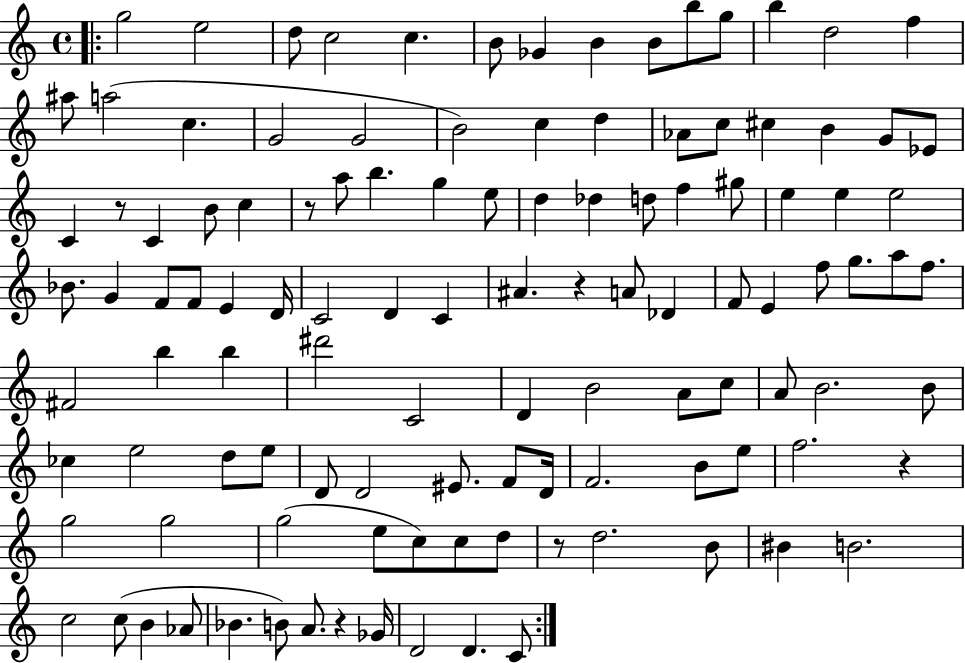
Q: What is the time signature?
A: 4/4